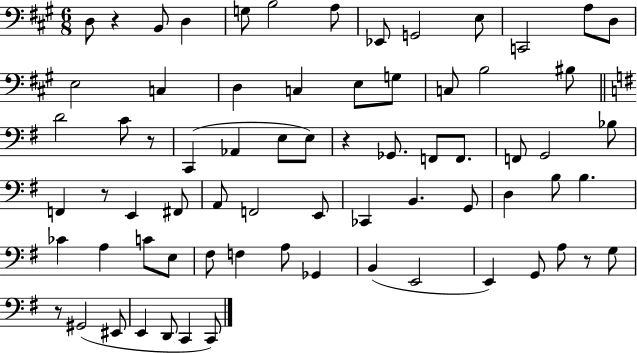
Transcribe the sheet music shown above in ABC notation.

X:1
T:
M:6/8
L:1/8
K:A clef=bass
D, z2 B,, D,2 | =G, B,4 A, | _E,, =G,,4 =E, | =C,,4 A, D, |
E,4 =C,2 | D,2 =C,2 E, =G, | =C, B,4 ^B, ||
K:Em clef=bass
D4 C z | (C,,2 _A,,2 E, E,) | z2 _G,,3/2 =F,, =F,,3/2 | =F,, G,,4 _B, |
=F,,2 z E,,2 ^F,, | A,, =F,,4 E,, | _C,,2 B,,3 G,, | D,2 B, B,3 |
_C2 A,2 =C E, | F, =F,2 A, _G,,2 | (B,,2 E,,4 | E,,2) G,, A, z G, |
z (^G,,4 ^E,, | E,,2 D,, C,,2 C,,) |]